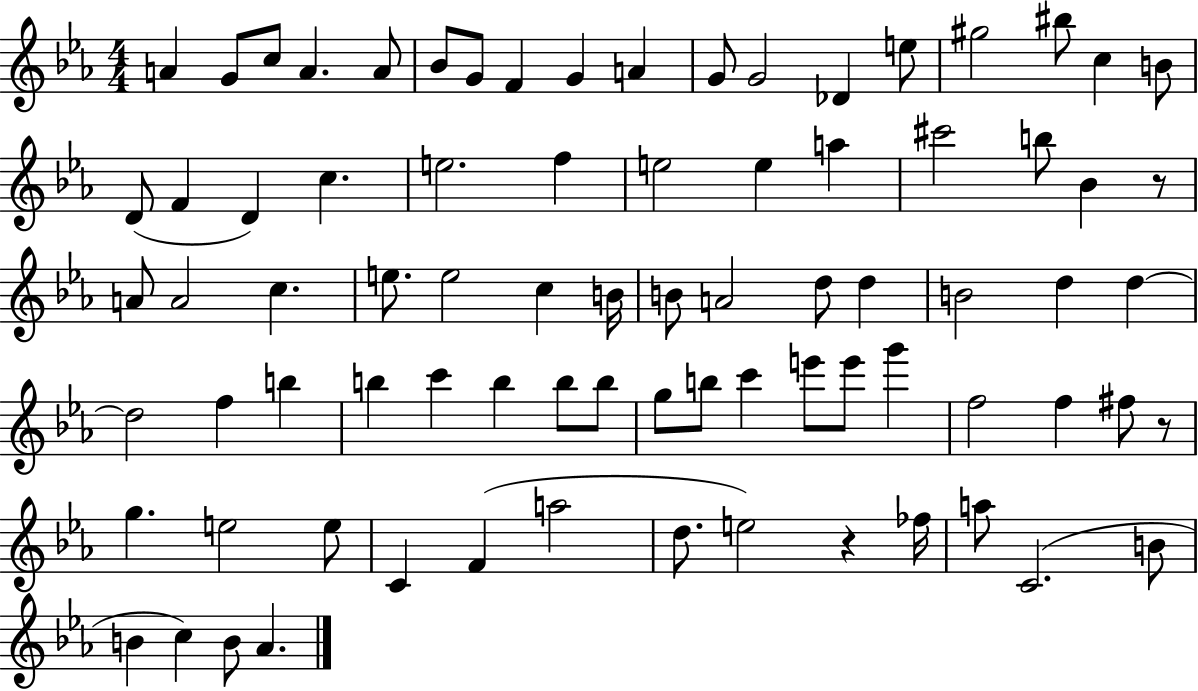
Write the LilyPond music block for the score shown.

{
  \clef treble
  \numericTimeSignature
  \time 4/4
  \key ees \major
  a'4 g'8 c''8 a'4. a'8 | bes'8 g'8 f'4 g'4 a'4 | g'8 g'2 des'4 e''8 | gis''2 bis''8 c''4 b'8 | \break d'8( f'4 d'4) c''4. | e''2. f''4 | e''2 e''4 a''4 | cis'''2 b''8 bes'4 r8 | \break a'8 a'2 c''4. | e''8. e''2 c''4 b'16 | b'8 a'2 d''8 d''4 | b'2 d''4 d''4~ | \break d''2 f''4 b''4 | b''4 c'''4 b''4 b''8 b''8 | g''8 b''8 c'''4 e'''8 e'''8 g'''4 | f''2 f''4 fis''8 r8 | \break g''4. e''2 e''8 | c'4 f'4( a''2 | d''8. e''2) r4 fes''16 | a''8 c'2.( b'8 | \break b'4 c''4) b'8 aes'4. | \bar "|."
}